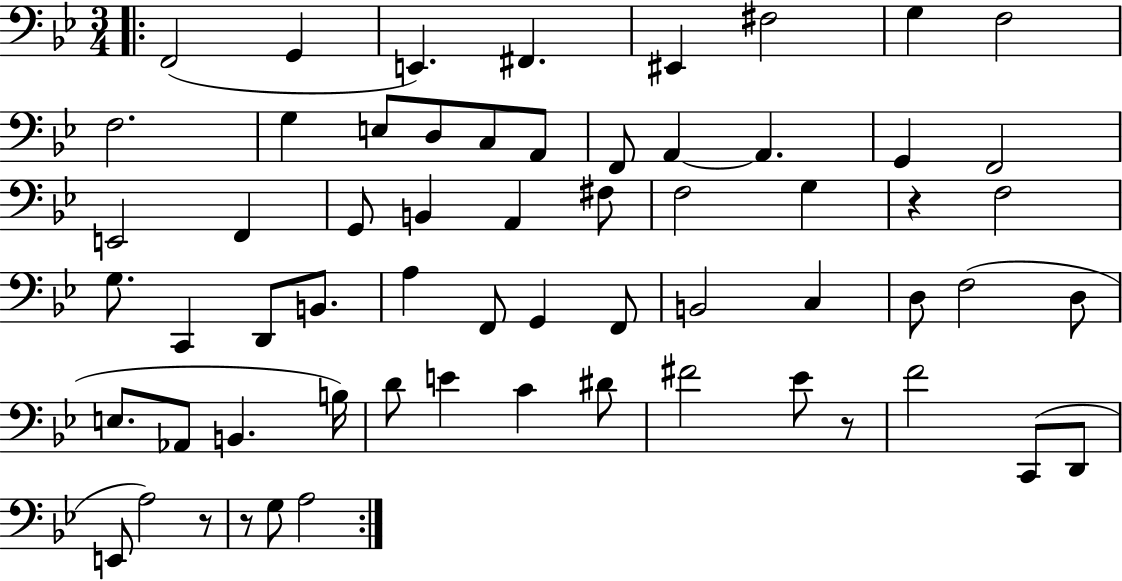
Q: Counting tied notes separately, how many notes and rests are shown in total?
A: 62